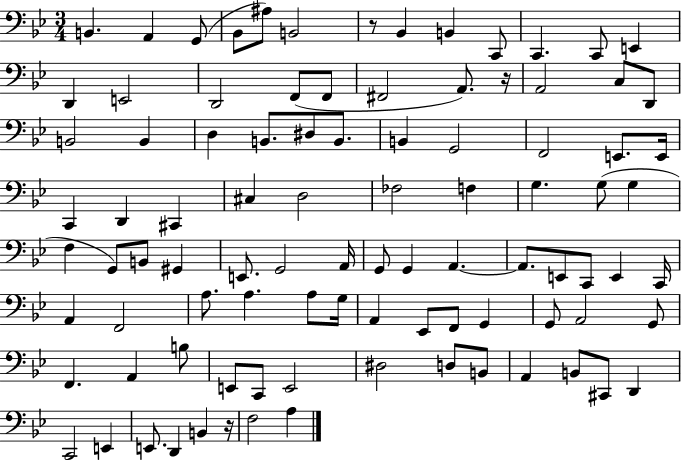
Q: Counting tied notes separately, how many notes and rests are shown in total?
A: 94